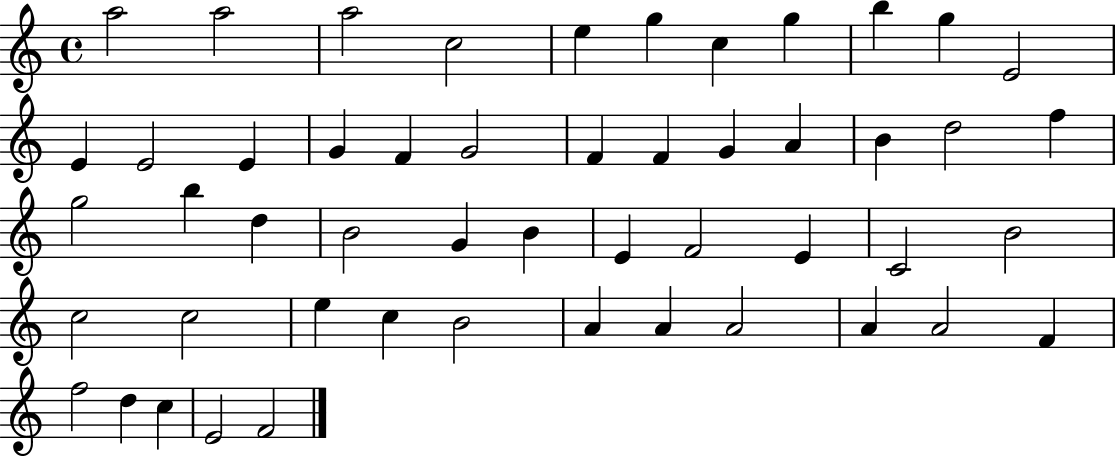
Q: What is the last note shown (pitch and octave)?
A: F4